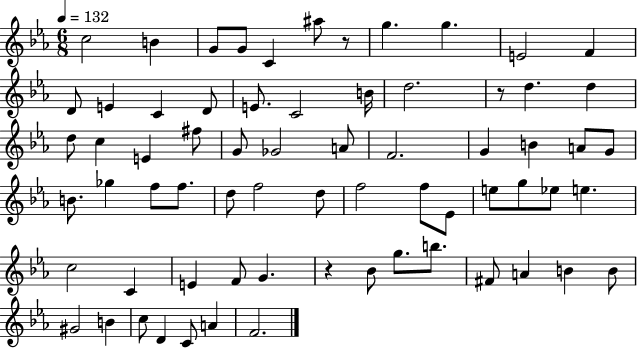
{
  \clef treble
  \numericTimeSignature
  \time 6/8
  \key ees \major
  \tempo 4 = 132
  c''2 b'4 | g'8 g'8 c'4 ais''8 r8 | g''4. g''4. | e'2 f'4 | \break d'8 e'4 c'4 d'8 | e'8. c'2 b'16 | d''2. | r8 d''4. d''4 | \break d''8 c''4 e'4 fis''8 | g'8 ges'2 a'8 | f'2. | g'4 b'4 a'8 g'8 | \break b'8. ges''4 f''8 f''8. | d''8 f''2 d''8 | f''2 f''8 ees'8 | e''8 g''8 ees''8 e''4. | \break c''2 c'4 | e'4 f'8 g'4. | r4 bes'8 g''8. b''8. | fis'8 a'4 b'4 b'8 | \break gis'2 b'4 | c''8 d'4 c'8 a'4 | f'2. | \bar "|."
}